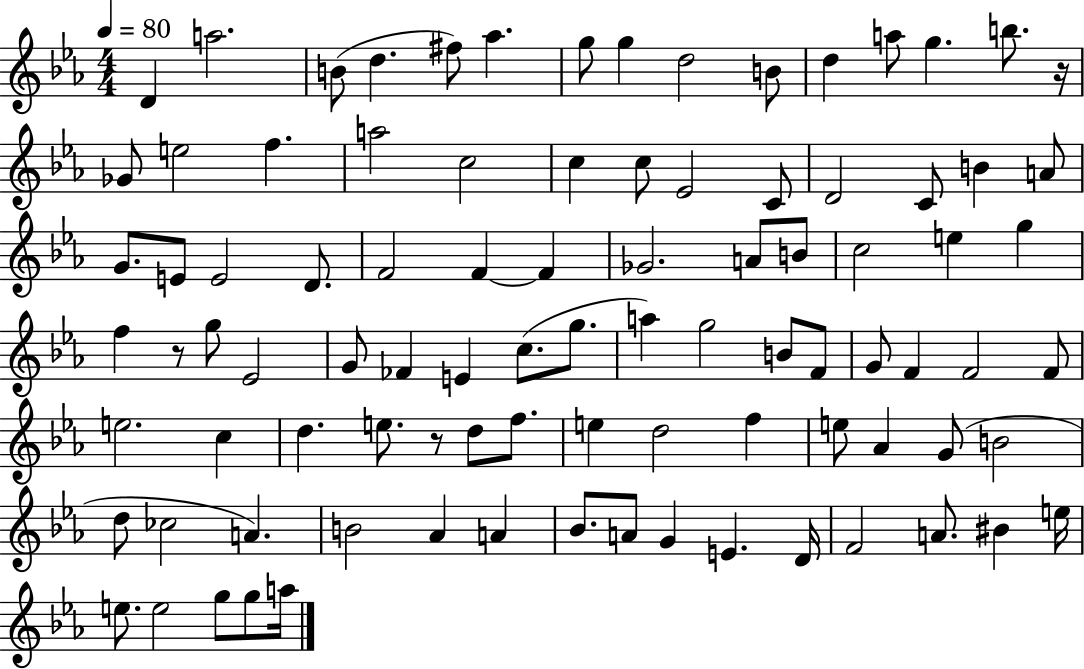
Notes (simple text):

D4/q A5/h. B4/e D5/q. F#5/e Ab5/q. G5/e G5/q D5/h B4/e D5/q A5/e G5/q. B5/e. R/s Gb4/e E5/h F5/q. A5/h C5/h C5/q C5/e Eb4/h C4/e D4/h C4/e B4/q A4/e G4/e. E4/e E4/h D4/e. F4/h F4/q F4/q Gb4/h. A4/e B4/e C5/h E5/q G5/q F5/q R/e G5/e Eb4/h G4/e Fb4/q E4/q C5/e. G5/e. A5/q G5/h B4/e F4/e G4/e F4/q F4/h F4/e E5/h. C5/q D5/q. E5/e. R/e D5/e F5/e. E5/q D5/h F5/q E5/e Ab4/q G4/e B4/h D5/e Cb5/h A4/q. B4/h Ab4/q A4/q Bb4/e. A4/e G4/q E4/q. D4/s F4/h A4/e. B#4/q E5/s E5/e. E5/h G5/e G5/e A5/s